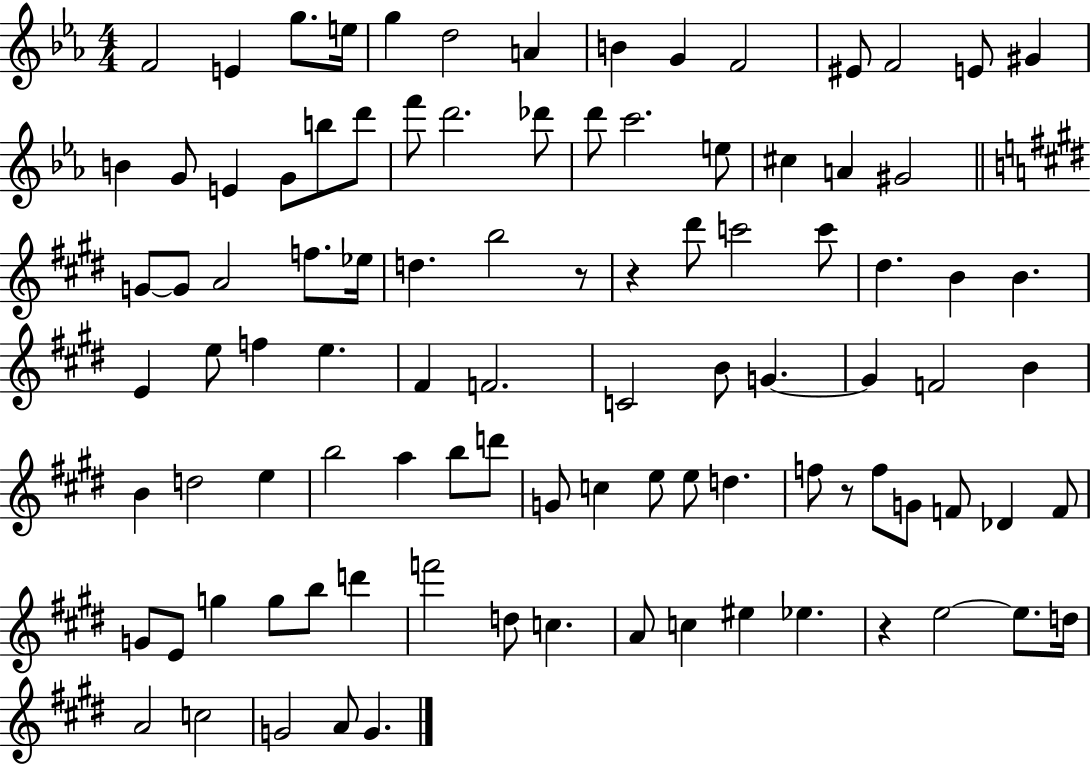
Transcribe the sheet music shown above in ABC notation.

X:1
T:
M:4/4
L:1/8
K:Eb
F4 =E2 g3/2 =e/2 | g2 d4 =A2 | =B2 G2 F4 | ^E F4 =E ^G2 |
=B2 G =E2 G =b d' | f' d'6 _d' | d' c'6 =e | ^c2 =A2 ^G4 ||
K:E
=G- =G A4 =f3/2 _e/2 | =d3 b4 z | z2 d' =c'4 =c' | d3 B2 B3 |
E2 e =f2 e3 | F2 =F6 | =C4 B =G3- | =G2 =F4 B2 |
B2 =d4 e2 | b4 a2 b =d' | =G =c2 e e =d3 | =f z =f =G =F _D2 =F |
=G E =g2 =g b =d'2 | =f'4 =d =c3 | A =c2 ^e2 _e3 | z2 e4- e3/2 =d/2 |
A4 =c4 | =G4 A =G3 |]